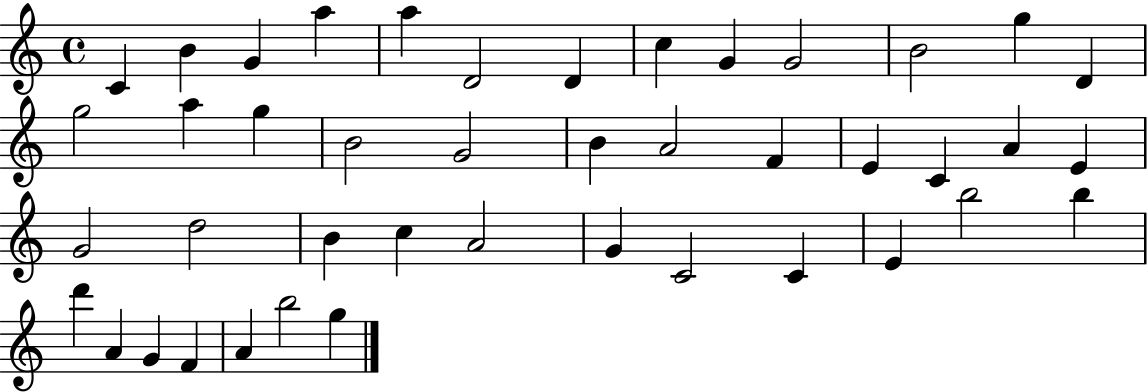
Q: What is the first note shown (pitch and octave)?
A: C4